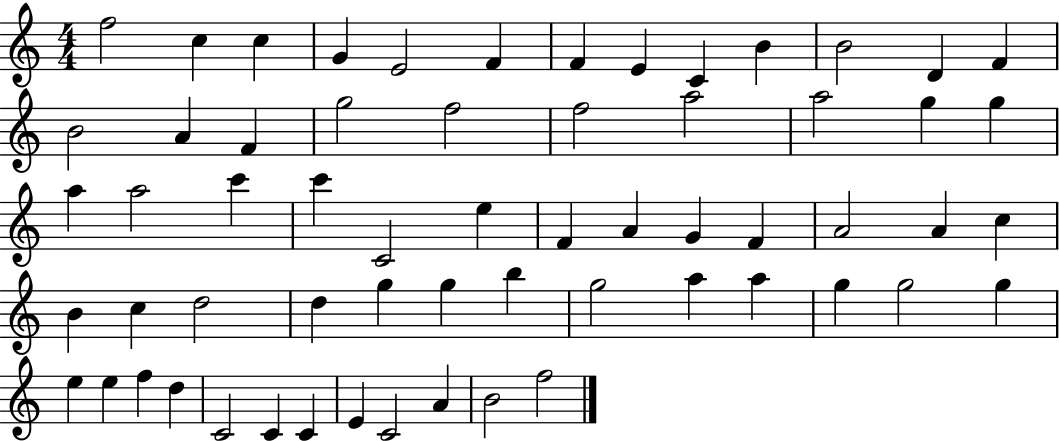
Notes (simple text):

F5/h C5/q C5/q G4/q E4/h F4/q F4/q E4/q C4/q B4/q B4/h D4/q F4/q B4/h A4/q F4/q G5/h F5/h F5/h A5/h A5/h G5/q G5/q A5/q A5/h C6/q C6/q C4/h E5/q F4/q A4/q G4/q F4/q A4/h A4/q C5/q B4/q C5/q D5/h D5/q G5/q G5/q B5/q G5/h A5/q A5/q G5/q G5/h G5/q E5/q E5/q F5/q D5/q C4/h C4/q C4/q E4/q C4/h A4/q B4/h F5/h